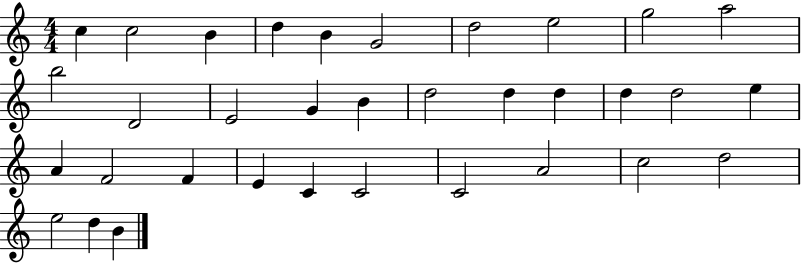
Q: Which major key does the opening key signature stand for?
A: C major